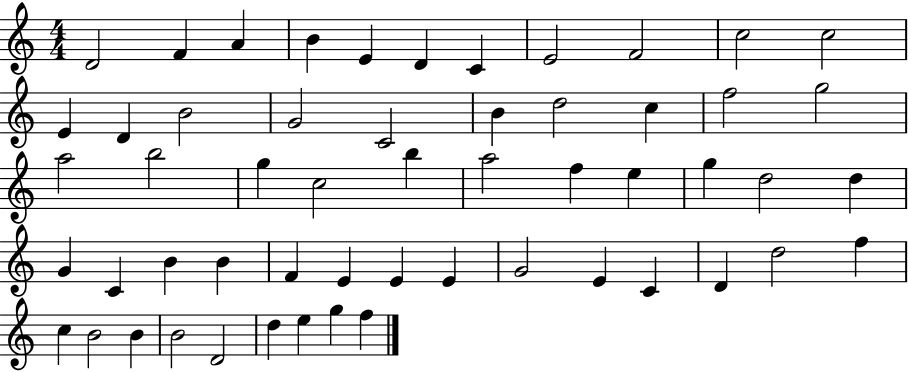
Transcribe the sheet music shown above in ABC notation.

X:1
T:
M:4/4
L:1/8
K:C
D4 F2 A2 | B2 E2 D2 C2 | E4 F4 | c4 c4 |
E2 D2 B4 | G4 C4 | B2 d4 c2 | f4 g4 |
a4 b4 | g2 c4 b2 | a4 f2 e2 | g2 d4 d2 |
G2 C2 B2 B2 | F2 E2 E2 E2 | G4 E2 C2 | D2 d4 f2 |
c2 B4 B2 | B4 D4 | d2 e2 g2 f2 |]